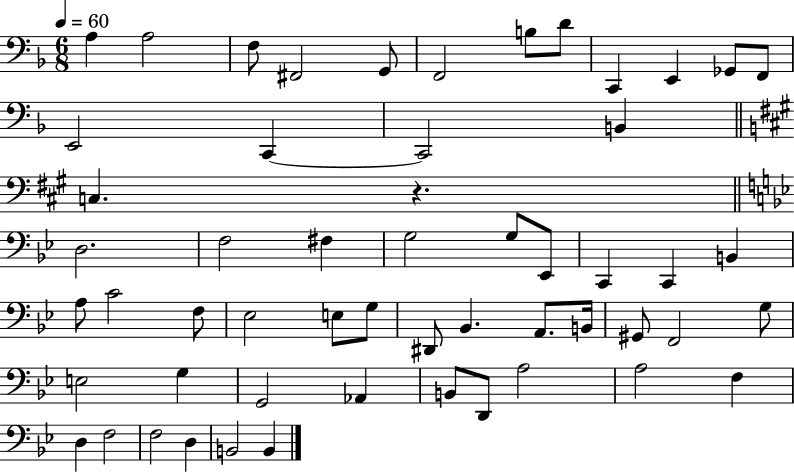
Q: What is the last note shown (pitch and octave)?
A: B2